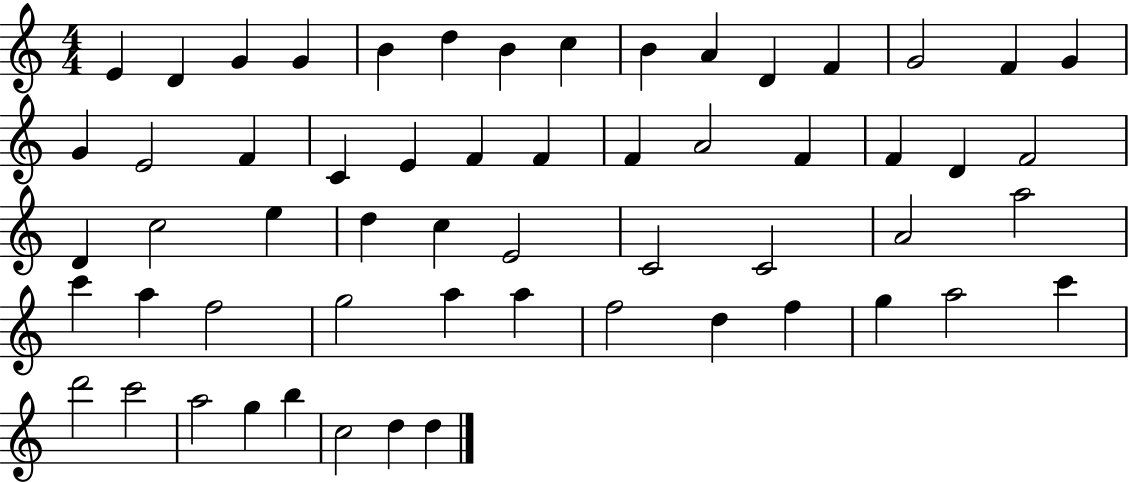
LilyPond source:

{
  \clef treble
  \numericTimeSignature
  \time 4/4
  \key c \major
  e'4 d'4 g'4 g'4 | b'4 d''4 b'4 c''4 | b'4 a'4 d'4 f'4 | g'2 f'4 g'4 | \break g'4 e'2 f'4 | c'4 e'4 f'4 f'4 | f'4 a'2 f'4 | f'4 d'4 f'2 | \break d'4 c''2 e''4 | d''4 c''4 e'2 | c'2 c'2 | a'2 a''2 | \break c'''4 a''4 f''2 | g''2 a''4 a''4 | f''2 d''4 f''4 | g''4 a''2 c'''4 | \break d'''2 c'''2 | a''2 g''4 b''4 | c''2 d''4 d''4 | \bar "|."
}